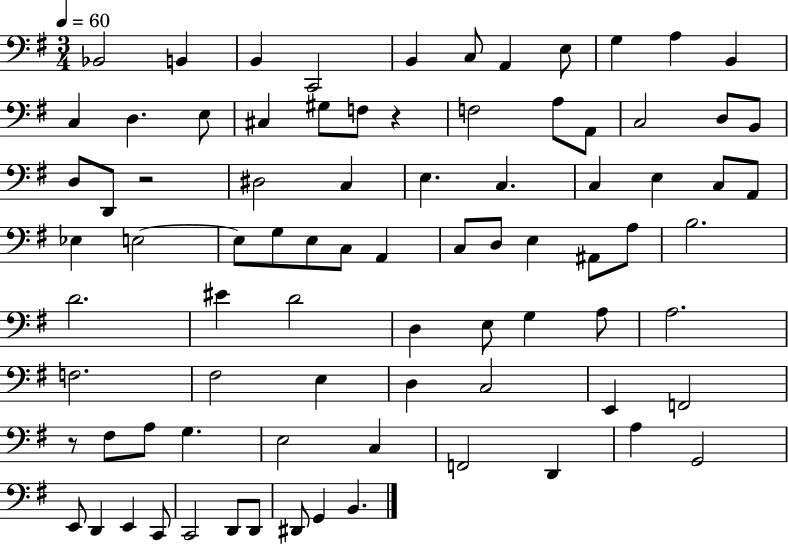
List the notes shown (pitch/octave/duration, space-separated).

Bb2/h B2/q B2/q C2/h B2/q C3/e A2/q E3/e G3/q A3/q B2/q C3/q D3/q. E3/e C#3/q G#3/e F3/e R/q F3/h A3/e A2/e C3/h D3/e B2/e D3/e D2/e R/h D#3/h C3/q E3/q. C3/q. C3/q E3/q C3/e A2/e Eb3/q E3/h E3/e G3/e E3/e C3/e A2/q C3/e D3/e E3/q A#2/e A3/e B3/h. D4/h. E#4/q D4/h D3/q E3/e G3/q A3/e A3/h. F3/h. F#3/h E3/q D3/q C3/h E2/q F2/h R/e F#3/e A3/e G3/q. E3/h C3/q F2/h D2/q A3/q G2/h E2/e D2/q E2/q C2/e C2/h D2/e D2/e D#2/e G2/q B2/q.